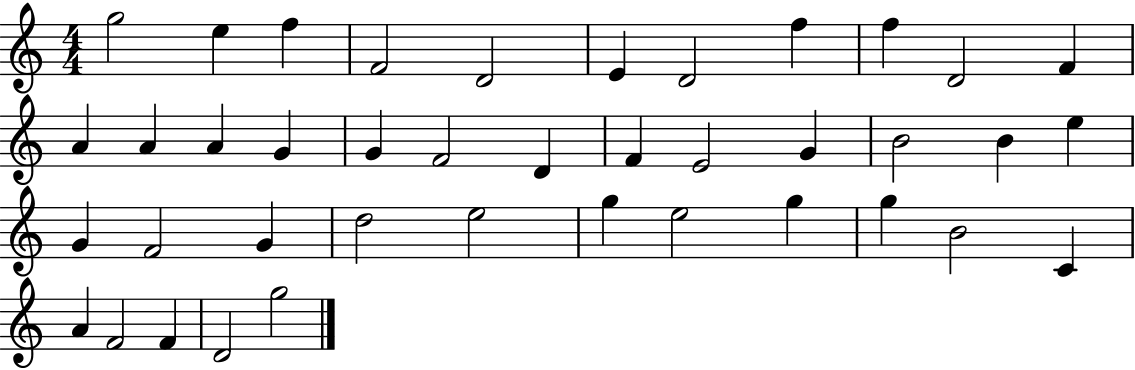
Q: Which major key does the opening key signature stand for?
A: C major